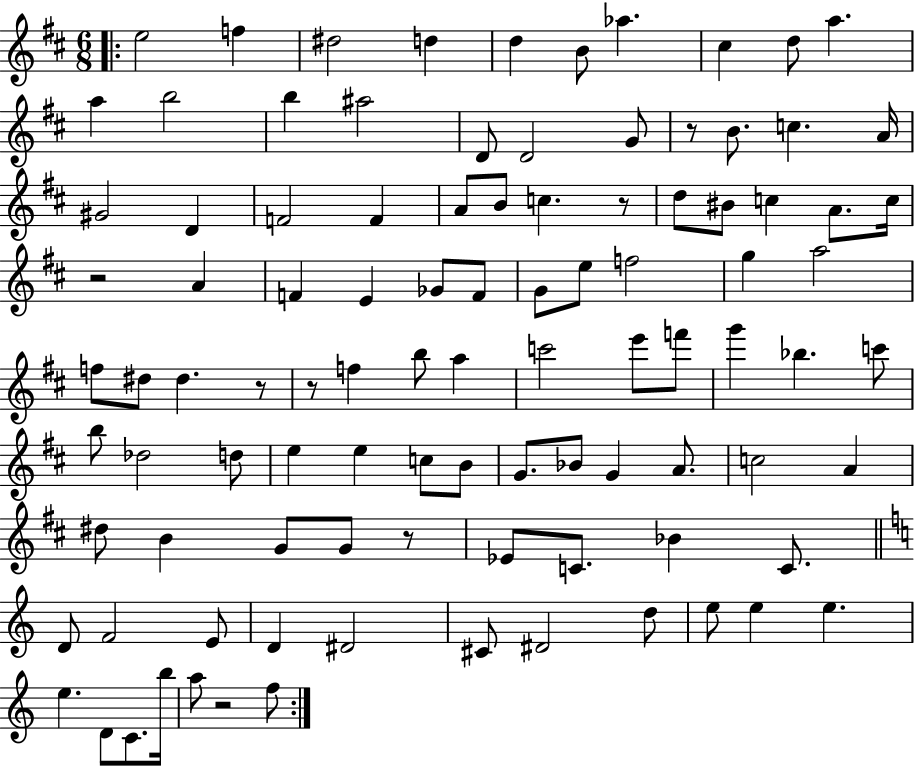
{
  \clef treble
  \numericTimeSignature
  \time 6/8
  \key d \major
  \repeat volta 2 { \bar ".|:" e''2 f''4 | dis''2 d''4 | d''4 b'8 aes''4. | cis''4 d''8 a''4. | \break a''4 b''2 | b''4 ais''2 | d'8 d'2 g'8 | r8 b'8. c''4. a'16 | \break gis'2 d'4 | f'2 f'4 | a'8 b'8 c''4. r8 | d''8 bis'8 c''4 a'8. c''16 | \break r2 a'4 | f'4 e'4 ges'8 f'8 | g'8 e''8 f''2 | g''4 a''2 | \break f''8 dis''8 dis''4. r8 | r8 f''4 b''8 a''4 | c'''2 e'''8 f'''8 | g'''4 bes''4. c'''8 | \break b''8 des''2 d''8 | e''4 e''4 c''8 b'8 | g'8. bes'8 g'4 a'8. | c''2 a'4 | \break dis''8 b'4 g'8 g'8 r8 | ees'8 c'8. bes'4 c'8. | \bar "||" \break \key c \major d'8 f'2 e'8 | d'4 dis'2 | cis'8 dis'2 d''8 | e''8 e''4 e''4. | \break e''4. d'8 c'8. b''16 | a''8 r2 f''8 | }
}